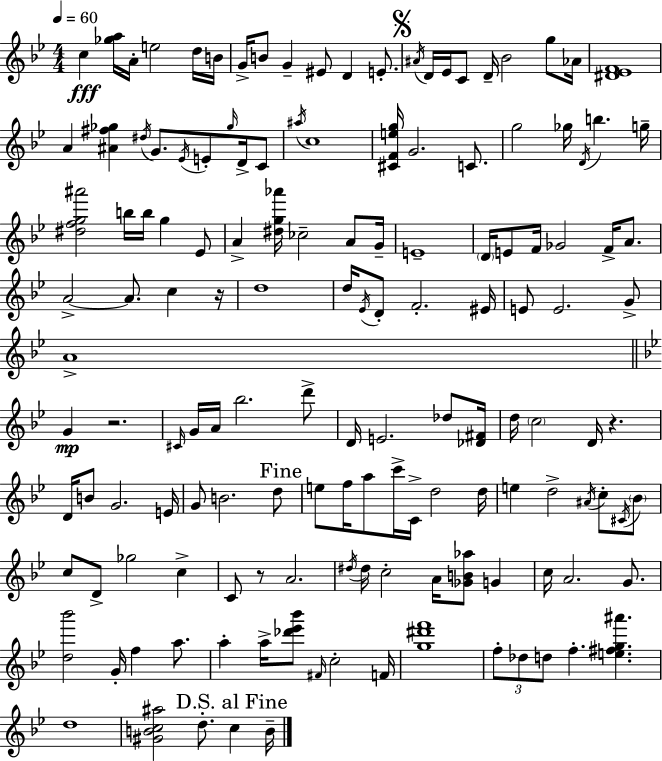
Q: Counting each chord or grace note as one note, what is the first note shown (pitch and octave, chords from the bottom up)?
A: C5